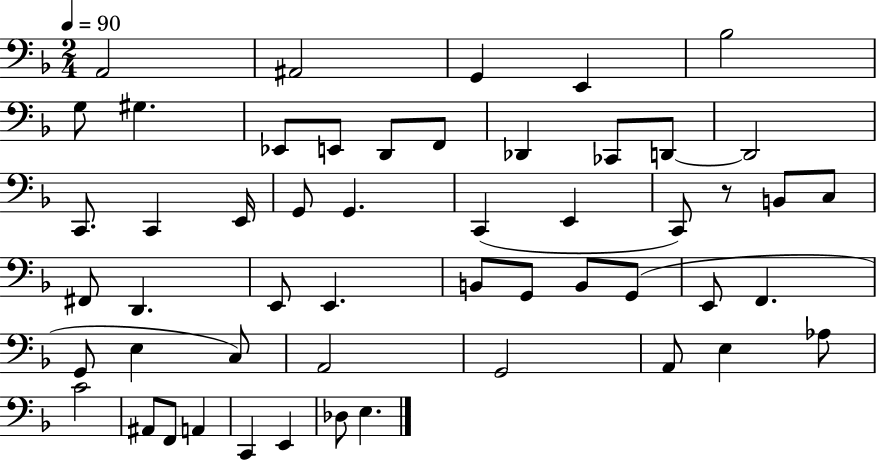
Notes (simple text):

A2/h A#2/h G2/q E2/q Bb3/h G3/e G#3/q. Eb2/e E2/e D2/e F2/e Db2/q Cb2/e D2/e D2/h C2/e. C2/q E2/s G2/e G2/q. C2/q E2/q C2/e R/e B2/e C3/e F#2/e D2/q. E2/e E2/q. B2/e G2/e B2/e G2/e E2/e F2/q. G2/e E3/q C3/e A2/h G2/h A2/e E3/q Ab3/e C4/h A#2/e F2/e A2/q C2/q E2/q Db3/e E3/q.